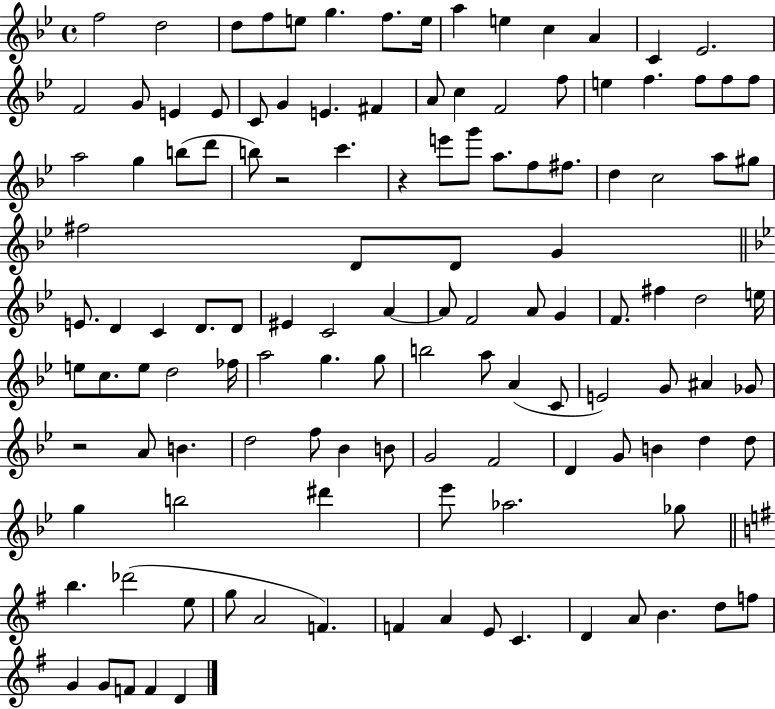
{
  \clef treble
  \time 4/4
  \defaultTimeSignature
  \key bes \major
  f''2 d''2 | d''8 f''8 e''8 g''4. f''8. e''16 | a''4 e''4 c''4 a'4 | c'4 ees'2. | \break f'2 g'8 e'4 e'8 | c'8 g'4 e'4. fis'4 | a'8 c''4 f'2 f''8 | e''4 f''4. f''8 f''8 f''8 | \break a''2 g''4 b''8( d'''8 | b''8) r2 c'''4. | r4 e'''8 g'''8 a''8. f''8 fis''8. | d''4 c''2 a''8 gis''8 | \break fis''2 d'8 d'8 g'4 | \bar "||" \break \key bes \major e'8. d'4 c'4 d'8. d'8 | eis'4 c'2 a'4~ | a'8 f'2 a'8 g'4 | f'8. fis''4 d''2 e''16 | \break e''8 c''8. e''8 d''2 fes''16 | a''2 g''4. g''8 | b''2 a''8 a'4( c'8 | e'2) g'8 ais'4 ges'8 | \break r2 a'8 b'4. | d''2 f''8 bes'4 b'8 | g'2 f'2 | d'4 g'8 b'4 d''4 d''8 | \break g''4 b''2 dis'''4 | ees'''8 aes''2. ges''8 | \bar "||" \break \key g \major b''4. des'''2( e''8 | g''8 a'2 f'4.) | f'4 a'4 e'8 c'4. | d'4 a'8 b'4. d''8 f''8 | \break g'4 g'8 f'8 f'4 d'4 | \bar "|."
}